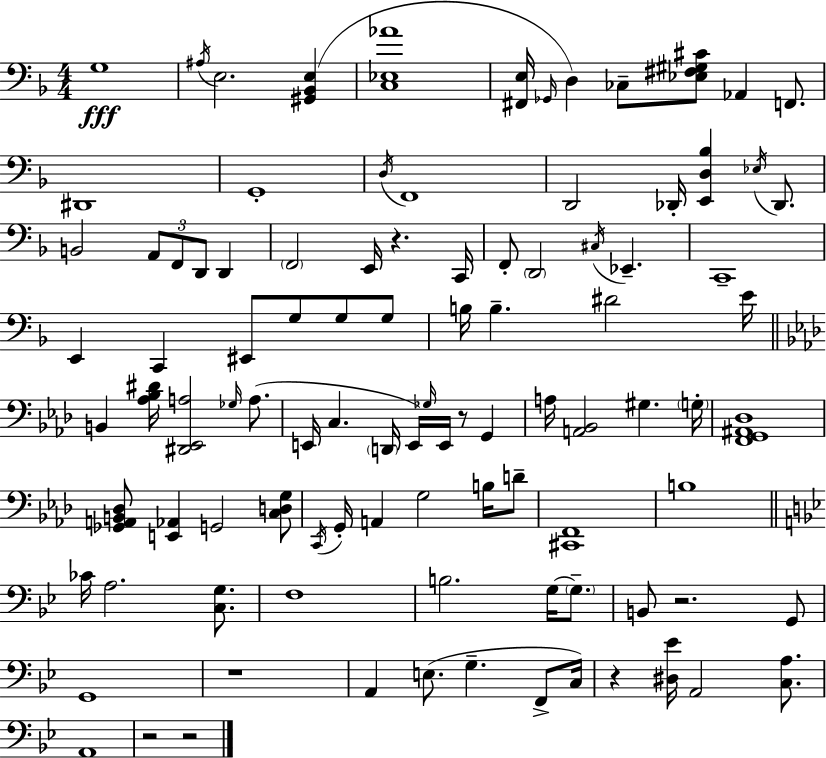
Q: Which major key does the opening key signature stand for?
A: F major